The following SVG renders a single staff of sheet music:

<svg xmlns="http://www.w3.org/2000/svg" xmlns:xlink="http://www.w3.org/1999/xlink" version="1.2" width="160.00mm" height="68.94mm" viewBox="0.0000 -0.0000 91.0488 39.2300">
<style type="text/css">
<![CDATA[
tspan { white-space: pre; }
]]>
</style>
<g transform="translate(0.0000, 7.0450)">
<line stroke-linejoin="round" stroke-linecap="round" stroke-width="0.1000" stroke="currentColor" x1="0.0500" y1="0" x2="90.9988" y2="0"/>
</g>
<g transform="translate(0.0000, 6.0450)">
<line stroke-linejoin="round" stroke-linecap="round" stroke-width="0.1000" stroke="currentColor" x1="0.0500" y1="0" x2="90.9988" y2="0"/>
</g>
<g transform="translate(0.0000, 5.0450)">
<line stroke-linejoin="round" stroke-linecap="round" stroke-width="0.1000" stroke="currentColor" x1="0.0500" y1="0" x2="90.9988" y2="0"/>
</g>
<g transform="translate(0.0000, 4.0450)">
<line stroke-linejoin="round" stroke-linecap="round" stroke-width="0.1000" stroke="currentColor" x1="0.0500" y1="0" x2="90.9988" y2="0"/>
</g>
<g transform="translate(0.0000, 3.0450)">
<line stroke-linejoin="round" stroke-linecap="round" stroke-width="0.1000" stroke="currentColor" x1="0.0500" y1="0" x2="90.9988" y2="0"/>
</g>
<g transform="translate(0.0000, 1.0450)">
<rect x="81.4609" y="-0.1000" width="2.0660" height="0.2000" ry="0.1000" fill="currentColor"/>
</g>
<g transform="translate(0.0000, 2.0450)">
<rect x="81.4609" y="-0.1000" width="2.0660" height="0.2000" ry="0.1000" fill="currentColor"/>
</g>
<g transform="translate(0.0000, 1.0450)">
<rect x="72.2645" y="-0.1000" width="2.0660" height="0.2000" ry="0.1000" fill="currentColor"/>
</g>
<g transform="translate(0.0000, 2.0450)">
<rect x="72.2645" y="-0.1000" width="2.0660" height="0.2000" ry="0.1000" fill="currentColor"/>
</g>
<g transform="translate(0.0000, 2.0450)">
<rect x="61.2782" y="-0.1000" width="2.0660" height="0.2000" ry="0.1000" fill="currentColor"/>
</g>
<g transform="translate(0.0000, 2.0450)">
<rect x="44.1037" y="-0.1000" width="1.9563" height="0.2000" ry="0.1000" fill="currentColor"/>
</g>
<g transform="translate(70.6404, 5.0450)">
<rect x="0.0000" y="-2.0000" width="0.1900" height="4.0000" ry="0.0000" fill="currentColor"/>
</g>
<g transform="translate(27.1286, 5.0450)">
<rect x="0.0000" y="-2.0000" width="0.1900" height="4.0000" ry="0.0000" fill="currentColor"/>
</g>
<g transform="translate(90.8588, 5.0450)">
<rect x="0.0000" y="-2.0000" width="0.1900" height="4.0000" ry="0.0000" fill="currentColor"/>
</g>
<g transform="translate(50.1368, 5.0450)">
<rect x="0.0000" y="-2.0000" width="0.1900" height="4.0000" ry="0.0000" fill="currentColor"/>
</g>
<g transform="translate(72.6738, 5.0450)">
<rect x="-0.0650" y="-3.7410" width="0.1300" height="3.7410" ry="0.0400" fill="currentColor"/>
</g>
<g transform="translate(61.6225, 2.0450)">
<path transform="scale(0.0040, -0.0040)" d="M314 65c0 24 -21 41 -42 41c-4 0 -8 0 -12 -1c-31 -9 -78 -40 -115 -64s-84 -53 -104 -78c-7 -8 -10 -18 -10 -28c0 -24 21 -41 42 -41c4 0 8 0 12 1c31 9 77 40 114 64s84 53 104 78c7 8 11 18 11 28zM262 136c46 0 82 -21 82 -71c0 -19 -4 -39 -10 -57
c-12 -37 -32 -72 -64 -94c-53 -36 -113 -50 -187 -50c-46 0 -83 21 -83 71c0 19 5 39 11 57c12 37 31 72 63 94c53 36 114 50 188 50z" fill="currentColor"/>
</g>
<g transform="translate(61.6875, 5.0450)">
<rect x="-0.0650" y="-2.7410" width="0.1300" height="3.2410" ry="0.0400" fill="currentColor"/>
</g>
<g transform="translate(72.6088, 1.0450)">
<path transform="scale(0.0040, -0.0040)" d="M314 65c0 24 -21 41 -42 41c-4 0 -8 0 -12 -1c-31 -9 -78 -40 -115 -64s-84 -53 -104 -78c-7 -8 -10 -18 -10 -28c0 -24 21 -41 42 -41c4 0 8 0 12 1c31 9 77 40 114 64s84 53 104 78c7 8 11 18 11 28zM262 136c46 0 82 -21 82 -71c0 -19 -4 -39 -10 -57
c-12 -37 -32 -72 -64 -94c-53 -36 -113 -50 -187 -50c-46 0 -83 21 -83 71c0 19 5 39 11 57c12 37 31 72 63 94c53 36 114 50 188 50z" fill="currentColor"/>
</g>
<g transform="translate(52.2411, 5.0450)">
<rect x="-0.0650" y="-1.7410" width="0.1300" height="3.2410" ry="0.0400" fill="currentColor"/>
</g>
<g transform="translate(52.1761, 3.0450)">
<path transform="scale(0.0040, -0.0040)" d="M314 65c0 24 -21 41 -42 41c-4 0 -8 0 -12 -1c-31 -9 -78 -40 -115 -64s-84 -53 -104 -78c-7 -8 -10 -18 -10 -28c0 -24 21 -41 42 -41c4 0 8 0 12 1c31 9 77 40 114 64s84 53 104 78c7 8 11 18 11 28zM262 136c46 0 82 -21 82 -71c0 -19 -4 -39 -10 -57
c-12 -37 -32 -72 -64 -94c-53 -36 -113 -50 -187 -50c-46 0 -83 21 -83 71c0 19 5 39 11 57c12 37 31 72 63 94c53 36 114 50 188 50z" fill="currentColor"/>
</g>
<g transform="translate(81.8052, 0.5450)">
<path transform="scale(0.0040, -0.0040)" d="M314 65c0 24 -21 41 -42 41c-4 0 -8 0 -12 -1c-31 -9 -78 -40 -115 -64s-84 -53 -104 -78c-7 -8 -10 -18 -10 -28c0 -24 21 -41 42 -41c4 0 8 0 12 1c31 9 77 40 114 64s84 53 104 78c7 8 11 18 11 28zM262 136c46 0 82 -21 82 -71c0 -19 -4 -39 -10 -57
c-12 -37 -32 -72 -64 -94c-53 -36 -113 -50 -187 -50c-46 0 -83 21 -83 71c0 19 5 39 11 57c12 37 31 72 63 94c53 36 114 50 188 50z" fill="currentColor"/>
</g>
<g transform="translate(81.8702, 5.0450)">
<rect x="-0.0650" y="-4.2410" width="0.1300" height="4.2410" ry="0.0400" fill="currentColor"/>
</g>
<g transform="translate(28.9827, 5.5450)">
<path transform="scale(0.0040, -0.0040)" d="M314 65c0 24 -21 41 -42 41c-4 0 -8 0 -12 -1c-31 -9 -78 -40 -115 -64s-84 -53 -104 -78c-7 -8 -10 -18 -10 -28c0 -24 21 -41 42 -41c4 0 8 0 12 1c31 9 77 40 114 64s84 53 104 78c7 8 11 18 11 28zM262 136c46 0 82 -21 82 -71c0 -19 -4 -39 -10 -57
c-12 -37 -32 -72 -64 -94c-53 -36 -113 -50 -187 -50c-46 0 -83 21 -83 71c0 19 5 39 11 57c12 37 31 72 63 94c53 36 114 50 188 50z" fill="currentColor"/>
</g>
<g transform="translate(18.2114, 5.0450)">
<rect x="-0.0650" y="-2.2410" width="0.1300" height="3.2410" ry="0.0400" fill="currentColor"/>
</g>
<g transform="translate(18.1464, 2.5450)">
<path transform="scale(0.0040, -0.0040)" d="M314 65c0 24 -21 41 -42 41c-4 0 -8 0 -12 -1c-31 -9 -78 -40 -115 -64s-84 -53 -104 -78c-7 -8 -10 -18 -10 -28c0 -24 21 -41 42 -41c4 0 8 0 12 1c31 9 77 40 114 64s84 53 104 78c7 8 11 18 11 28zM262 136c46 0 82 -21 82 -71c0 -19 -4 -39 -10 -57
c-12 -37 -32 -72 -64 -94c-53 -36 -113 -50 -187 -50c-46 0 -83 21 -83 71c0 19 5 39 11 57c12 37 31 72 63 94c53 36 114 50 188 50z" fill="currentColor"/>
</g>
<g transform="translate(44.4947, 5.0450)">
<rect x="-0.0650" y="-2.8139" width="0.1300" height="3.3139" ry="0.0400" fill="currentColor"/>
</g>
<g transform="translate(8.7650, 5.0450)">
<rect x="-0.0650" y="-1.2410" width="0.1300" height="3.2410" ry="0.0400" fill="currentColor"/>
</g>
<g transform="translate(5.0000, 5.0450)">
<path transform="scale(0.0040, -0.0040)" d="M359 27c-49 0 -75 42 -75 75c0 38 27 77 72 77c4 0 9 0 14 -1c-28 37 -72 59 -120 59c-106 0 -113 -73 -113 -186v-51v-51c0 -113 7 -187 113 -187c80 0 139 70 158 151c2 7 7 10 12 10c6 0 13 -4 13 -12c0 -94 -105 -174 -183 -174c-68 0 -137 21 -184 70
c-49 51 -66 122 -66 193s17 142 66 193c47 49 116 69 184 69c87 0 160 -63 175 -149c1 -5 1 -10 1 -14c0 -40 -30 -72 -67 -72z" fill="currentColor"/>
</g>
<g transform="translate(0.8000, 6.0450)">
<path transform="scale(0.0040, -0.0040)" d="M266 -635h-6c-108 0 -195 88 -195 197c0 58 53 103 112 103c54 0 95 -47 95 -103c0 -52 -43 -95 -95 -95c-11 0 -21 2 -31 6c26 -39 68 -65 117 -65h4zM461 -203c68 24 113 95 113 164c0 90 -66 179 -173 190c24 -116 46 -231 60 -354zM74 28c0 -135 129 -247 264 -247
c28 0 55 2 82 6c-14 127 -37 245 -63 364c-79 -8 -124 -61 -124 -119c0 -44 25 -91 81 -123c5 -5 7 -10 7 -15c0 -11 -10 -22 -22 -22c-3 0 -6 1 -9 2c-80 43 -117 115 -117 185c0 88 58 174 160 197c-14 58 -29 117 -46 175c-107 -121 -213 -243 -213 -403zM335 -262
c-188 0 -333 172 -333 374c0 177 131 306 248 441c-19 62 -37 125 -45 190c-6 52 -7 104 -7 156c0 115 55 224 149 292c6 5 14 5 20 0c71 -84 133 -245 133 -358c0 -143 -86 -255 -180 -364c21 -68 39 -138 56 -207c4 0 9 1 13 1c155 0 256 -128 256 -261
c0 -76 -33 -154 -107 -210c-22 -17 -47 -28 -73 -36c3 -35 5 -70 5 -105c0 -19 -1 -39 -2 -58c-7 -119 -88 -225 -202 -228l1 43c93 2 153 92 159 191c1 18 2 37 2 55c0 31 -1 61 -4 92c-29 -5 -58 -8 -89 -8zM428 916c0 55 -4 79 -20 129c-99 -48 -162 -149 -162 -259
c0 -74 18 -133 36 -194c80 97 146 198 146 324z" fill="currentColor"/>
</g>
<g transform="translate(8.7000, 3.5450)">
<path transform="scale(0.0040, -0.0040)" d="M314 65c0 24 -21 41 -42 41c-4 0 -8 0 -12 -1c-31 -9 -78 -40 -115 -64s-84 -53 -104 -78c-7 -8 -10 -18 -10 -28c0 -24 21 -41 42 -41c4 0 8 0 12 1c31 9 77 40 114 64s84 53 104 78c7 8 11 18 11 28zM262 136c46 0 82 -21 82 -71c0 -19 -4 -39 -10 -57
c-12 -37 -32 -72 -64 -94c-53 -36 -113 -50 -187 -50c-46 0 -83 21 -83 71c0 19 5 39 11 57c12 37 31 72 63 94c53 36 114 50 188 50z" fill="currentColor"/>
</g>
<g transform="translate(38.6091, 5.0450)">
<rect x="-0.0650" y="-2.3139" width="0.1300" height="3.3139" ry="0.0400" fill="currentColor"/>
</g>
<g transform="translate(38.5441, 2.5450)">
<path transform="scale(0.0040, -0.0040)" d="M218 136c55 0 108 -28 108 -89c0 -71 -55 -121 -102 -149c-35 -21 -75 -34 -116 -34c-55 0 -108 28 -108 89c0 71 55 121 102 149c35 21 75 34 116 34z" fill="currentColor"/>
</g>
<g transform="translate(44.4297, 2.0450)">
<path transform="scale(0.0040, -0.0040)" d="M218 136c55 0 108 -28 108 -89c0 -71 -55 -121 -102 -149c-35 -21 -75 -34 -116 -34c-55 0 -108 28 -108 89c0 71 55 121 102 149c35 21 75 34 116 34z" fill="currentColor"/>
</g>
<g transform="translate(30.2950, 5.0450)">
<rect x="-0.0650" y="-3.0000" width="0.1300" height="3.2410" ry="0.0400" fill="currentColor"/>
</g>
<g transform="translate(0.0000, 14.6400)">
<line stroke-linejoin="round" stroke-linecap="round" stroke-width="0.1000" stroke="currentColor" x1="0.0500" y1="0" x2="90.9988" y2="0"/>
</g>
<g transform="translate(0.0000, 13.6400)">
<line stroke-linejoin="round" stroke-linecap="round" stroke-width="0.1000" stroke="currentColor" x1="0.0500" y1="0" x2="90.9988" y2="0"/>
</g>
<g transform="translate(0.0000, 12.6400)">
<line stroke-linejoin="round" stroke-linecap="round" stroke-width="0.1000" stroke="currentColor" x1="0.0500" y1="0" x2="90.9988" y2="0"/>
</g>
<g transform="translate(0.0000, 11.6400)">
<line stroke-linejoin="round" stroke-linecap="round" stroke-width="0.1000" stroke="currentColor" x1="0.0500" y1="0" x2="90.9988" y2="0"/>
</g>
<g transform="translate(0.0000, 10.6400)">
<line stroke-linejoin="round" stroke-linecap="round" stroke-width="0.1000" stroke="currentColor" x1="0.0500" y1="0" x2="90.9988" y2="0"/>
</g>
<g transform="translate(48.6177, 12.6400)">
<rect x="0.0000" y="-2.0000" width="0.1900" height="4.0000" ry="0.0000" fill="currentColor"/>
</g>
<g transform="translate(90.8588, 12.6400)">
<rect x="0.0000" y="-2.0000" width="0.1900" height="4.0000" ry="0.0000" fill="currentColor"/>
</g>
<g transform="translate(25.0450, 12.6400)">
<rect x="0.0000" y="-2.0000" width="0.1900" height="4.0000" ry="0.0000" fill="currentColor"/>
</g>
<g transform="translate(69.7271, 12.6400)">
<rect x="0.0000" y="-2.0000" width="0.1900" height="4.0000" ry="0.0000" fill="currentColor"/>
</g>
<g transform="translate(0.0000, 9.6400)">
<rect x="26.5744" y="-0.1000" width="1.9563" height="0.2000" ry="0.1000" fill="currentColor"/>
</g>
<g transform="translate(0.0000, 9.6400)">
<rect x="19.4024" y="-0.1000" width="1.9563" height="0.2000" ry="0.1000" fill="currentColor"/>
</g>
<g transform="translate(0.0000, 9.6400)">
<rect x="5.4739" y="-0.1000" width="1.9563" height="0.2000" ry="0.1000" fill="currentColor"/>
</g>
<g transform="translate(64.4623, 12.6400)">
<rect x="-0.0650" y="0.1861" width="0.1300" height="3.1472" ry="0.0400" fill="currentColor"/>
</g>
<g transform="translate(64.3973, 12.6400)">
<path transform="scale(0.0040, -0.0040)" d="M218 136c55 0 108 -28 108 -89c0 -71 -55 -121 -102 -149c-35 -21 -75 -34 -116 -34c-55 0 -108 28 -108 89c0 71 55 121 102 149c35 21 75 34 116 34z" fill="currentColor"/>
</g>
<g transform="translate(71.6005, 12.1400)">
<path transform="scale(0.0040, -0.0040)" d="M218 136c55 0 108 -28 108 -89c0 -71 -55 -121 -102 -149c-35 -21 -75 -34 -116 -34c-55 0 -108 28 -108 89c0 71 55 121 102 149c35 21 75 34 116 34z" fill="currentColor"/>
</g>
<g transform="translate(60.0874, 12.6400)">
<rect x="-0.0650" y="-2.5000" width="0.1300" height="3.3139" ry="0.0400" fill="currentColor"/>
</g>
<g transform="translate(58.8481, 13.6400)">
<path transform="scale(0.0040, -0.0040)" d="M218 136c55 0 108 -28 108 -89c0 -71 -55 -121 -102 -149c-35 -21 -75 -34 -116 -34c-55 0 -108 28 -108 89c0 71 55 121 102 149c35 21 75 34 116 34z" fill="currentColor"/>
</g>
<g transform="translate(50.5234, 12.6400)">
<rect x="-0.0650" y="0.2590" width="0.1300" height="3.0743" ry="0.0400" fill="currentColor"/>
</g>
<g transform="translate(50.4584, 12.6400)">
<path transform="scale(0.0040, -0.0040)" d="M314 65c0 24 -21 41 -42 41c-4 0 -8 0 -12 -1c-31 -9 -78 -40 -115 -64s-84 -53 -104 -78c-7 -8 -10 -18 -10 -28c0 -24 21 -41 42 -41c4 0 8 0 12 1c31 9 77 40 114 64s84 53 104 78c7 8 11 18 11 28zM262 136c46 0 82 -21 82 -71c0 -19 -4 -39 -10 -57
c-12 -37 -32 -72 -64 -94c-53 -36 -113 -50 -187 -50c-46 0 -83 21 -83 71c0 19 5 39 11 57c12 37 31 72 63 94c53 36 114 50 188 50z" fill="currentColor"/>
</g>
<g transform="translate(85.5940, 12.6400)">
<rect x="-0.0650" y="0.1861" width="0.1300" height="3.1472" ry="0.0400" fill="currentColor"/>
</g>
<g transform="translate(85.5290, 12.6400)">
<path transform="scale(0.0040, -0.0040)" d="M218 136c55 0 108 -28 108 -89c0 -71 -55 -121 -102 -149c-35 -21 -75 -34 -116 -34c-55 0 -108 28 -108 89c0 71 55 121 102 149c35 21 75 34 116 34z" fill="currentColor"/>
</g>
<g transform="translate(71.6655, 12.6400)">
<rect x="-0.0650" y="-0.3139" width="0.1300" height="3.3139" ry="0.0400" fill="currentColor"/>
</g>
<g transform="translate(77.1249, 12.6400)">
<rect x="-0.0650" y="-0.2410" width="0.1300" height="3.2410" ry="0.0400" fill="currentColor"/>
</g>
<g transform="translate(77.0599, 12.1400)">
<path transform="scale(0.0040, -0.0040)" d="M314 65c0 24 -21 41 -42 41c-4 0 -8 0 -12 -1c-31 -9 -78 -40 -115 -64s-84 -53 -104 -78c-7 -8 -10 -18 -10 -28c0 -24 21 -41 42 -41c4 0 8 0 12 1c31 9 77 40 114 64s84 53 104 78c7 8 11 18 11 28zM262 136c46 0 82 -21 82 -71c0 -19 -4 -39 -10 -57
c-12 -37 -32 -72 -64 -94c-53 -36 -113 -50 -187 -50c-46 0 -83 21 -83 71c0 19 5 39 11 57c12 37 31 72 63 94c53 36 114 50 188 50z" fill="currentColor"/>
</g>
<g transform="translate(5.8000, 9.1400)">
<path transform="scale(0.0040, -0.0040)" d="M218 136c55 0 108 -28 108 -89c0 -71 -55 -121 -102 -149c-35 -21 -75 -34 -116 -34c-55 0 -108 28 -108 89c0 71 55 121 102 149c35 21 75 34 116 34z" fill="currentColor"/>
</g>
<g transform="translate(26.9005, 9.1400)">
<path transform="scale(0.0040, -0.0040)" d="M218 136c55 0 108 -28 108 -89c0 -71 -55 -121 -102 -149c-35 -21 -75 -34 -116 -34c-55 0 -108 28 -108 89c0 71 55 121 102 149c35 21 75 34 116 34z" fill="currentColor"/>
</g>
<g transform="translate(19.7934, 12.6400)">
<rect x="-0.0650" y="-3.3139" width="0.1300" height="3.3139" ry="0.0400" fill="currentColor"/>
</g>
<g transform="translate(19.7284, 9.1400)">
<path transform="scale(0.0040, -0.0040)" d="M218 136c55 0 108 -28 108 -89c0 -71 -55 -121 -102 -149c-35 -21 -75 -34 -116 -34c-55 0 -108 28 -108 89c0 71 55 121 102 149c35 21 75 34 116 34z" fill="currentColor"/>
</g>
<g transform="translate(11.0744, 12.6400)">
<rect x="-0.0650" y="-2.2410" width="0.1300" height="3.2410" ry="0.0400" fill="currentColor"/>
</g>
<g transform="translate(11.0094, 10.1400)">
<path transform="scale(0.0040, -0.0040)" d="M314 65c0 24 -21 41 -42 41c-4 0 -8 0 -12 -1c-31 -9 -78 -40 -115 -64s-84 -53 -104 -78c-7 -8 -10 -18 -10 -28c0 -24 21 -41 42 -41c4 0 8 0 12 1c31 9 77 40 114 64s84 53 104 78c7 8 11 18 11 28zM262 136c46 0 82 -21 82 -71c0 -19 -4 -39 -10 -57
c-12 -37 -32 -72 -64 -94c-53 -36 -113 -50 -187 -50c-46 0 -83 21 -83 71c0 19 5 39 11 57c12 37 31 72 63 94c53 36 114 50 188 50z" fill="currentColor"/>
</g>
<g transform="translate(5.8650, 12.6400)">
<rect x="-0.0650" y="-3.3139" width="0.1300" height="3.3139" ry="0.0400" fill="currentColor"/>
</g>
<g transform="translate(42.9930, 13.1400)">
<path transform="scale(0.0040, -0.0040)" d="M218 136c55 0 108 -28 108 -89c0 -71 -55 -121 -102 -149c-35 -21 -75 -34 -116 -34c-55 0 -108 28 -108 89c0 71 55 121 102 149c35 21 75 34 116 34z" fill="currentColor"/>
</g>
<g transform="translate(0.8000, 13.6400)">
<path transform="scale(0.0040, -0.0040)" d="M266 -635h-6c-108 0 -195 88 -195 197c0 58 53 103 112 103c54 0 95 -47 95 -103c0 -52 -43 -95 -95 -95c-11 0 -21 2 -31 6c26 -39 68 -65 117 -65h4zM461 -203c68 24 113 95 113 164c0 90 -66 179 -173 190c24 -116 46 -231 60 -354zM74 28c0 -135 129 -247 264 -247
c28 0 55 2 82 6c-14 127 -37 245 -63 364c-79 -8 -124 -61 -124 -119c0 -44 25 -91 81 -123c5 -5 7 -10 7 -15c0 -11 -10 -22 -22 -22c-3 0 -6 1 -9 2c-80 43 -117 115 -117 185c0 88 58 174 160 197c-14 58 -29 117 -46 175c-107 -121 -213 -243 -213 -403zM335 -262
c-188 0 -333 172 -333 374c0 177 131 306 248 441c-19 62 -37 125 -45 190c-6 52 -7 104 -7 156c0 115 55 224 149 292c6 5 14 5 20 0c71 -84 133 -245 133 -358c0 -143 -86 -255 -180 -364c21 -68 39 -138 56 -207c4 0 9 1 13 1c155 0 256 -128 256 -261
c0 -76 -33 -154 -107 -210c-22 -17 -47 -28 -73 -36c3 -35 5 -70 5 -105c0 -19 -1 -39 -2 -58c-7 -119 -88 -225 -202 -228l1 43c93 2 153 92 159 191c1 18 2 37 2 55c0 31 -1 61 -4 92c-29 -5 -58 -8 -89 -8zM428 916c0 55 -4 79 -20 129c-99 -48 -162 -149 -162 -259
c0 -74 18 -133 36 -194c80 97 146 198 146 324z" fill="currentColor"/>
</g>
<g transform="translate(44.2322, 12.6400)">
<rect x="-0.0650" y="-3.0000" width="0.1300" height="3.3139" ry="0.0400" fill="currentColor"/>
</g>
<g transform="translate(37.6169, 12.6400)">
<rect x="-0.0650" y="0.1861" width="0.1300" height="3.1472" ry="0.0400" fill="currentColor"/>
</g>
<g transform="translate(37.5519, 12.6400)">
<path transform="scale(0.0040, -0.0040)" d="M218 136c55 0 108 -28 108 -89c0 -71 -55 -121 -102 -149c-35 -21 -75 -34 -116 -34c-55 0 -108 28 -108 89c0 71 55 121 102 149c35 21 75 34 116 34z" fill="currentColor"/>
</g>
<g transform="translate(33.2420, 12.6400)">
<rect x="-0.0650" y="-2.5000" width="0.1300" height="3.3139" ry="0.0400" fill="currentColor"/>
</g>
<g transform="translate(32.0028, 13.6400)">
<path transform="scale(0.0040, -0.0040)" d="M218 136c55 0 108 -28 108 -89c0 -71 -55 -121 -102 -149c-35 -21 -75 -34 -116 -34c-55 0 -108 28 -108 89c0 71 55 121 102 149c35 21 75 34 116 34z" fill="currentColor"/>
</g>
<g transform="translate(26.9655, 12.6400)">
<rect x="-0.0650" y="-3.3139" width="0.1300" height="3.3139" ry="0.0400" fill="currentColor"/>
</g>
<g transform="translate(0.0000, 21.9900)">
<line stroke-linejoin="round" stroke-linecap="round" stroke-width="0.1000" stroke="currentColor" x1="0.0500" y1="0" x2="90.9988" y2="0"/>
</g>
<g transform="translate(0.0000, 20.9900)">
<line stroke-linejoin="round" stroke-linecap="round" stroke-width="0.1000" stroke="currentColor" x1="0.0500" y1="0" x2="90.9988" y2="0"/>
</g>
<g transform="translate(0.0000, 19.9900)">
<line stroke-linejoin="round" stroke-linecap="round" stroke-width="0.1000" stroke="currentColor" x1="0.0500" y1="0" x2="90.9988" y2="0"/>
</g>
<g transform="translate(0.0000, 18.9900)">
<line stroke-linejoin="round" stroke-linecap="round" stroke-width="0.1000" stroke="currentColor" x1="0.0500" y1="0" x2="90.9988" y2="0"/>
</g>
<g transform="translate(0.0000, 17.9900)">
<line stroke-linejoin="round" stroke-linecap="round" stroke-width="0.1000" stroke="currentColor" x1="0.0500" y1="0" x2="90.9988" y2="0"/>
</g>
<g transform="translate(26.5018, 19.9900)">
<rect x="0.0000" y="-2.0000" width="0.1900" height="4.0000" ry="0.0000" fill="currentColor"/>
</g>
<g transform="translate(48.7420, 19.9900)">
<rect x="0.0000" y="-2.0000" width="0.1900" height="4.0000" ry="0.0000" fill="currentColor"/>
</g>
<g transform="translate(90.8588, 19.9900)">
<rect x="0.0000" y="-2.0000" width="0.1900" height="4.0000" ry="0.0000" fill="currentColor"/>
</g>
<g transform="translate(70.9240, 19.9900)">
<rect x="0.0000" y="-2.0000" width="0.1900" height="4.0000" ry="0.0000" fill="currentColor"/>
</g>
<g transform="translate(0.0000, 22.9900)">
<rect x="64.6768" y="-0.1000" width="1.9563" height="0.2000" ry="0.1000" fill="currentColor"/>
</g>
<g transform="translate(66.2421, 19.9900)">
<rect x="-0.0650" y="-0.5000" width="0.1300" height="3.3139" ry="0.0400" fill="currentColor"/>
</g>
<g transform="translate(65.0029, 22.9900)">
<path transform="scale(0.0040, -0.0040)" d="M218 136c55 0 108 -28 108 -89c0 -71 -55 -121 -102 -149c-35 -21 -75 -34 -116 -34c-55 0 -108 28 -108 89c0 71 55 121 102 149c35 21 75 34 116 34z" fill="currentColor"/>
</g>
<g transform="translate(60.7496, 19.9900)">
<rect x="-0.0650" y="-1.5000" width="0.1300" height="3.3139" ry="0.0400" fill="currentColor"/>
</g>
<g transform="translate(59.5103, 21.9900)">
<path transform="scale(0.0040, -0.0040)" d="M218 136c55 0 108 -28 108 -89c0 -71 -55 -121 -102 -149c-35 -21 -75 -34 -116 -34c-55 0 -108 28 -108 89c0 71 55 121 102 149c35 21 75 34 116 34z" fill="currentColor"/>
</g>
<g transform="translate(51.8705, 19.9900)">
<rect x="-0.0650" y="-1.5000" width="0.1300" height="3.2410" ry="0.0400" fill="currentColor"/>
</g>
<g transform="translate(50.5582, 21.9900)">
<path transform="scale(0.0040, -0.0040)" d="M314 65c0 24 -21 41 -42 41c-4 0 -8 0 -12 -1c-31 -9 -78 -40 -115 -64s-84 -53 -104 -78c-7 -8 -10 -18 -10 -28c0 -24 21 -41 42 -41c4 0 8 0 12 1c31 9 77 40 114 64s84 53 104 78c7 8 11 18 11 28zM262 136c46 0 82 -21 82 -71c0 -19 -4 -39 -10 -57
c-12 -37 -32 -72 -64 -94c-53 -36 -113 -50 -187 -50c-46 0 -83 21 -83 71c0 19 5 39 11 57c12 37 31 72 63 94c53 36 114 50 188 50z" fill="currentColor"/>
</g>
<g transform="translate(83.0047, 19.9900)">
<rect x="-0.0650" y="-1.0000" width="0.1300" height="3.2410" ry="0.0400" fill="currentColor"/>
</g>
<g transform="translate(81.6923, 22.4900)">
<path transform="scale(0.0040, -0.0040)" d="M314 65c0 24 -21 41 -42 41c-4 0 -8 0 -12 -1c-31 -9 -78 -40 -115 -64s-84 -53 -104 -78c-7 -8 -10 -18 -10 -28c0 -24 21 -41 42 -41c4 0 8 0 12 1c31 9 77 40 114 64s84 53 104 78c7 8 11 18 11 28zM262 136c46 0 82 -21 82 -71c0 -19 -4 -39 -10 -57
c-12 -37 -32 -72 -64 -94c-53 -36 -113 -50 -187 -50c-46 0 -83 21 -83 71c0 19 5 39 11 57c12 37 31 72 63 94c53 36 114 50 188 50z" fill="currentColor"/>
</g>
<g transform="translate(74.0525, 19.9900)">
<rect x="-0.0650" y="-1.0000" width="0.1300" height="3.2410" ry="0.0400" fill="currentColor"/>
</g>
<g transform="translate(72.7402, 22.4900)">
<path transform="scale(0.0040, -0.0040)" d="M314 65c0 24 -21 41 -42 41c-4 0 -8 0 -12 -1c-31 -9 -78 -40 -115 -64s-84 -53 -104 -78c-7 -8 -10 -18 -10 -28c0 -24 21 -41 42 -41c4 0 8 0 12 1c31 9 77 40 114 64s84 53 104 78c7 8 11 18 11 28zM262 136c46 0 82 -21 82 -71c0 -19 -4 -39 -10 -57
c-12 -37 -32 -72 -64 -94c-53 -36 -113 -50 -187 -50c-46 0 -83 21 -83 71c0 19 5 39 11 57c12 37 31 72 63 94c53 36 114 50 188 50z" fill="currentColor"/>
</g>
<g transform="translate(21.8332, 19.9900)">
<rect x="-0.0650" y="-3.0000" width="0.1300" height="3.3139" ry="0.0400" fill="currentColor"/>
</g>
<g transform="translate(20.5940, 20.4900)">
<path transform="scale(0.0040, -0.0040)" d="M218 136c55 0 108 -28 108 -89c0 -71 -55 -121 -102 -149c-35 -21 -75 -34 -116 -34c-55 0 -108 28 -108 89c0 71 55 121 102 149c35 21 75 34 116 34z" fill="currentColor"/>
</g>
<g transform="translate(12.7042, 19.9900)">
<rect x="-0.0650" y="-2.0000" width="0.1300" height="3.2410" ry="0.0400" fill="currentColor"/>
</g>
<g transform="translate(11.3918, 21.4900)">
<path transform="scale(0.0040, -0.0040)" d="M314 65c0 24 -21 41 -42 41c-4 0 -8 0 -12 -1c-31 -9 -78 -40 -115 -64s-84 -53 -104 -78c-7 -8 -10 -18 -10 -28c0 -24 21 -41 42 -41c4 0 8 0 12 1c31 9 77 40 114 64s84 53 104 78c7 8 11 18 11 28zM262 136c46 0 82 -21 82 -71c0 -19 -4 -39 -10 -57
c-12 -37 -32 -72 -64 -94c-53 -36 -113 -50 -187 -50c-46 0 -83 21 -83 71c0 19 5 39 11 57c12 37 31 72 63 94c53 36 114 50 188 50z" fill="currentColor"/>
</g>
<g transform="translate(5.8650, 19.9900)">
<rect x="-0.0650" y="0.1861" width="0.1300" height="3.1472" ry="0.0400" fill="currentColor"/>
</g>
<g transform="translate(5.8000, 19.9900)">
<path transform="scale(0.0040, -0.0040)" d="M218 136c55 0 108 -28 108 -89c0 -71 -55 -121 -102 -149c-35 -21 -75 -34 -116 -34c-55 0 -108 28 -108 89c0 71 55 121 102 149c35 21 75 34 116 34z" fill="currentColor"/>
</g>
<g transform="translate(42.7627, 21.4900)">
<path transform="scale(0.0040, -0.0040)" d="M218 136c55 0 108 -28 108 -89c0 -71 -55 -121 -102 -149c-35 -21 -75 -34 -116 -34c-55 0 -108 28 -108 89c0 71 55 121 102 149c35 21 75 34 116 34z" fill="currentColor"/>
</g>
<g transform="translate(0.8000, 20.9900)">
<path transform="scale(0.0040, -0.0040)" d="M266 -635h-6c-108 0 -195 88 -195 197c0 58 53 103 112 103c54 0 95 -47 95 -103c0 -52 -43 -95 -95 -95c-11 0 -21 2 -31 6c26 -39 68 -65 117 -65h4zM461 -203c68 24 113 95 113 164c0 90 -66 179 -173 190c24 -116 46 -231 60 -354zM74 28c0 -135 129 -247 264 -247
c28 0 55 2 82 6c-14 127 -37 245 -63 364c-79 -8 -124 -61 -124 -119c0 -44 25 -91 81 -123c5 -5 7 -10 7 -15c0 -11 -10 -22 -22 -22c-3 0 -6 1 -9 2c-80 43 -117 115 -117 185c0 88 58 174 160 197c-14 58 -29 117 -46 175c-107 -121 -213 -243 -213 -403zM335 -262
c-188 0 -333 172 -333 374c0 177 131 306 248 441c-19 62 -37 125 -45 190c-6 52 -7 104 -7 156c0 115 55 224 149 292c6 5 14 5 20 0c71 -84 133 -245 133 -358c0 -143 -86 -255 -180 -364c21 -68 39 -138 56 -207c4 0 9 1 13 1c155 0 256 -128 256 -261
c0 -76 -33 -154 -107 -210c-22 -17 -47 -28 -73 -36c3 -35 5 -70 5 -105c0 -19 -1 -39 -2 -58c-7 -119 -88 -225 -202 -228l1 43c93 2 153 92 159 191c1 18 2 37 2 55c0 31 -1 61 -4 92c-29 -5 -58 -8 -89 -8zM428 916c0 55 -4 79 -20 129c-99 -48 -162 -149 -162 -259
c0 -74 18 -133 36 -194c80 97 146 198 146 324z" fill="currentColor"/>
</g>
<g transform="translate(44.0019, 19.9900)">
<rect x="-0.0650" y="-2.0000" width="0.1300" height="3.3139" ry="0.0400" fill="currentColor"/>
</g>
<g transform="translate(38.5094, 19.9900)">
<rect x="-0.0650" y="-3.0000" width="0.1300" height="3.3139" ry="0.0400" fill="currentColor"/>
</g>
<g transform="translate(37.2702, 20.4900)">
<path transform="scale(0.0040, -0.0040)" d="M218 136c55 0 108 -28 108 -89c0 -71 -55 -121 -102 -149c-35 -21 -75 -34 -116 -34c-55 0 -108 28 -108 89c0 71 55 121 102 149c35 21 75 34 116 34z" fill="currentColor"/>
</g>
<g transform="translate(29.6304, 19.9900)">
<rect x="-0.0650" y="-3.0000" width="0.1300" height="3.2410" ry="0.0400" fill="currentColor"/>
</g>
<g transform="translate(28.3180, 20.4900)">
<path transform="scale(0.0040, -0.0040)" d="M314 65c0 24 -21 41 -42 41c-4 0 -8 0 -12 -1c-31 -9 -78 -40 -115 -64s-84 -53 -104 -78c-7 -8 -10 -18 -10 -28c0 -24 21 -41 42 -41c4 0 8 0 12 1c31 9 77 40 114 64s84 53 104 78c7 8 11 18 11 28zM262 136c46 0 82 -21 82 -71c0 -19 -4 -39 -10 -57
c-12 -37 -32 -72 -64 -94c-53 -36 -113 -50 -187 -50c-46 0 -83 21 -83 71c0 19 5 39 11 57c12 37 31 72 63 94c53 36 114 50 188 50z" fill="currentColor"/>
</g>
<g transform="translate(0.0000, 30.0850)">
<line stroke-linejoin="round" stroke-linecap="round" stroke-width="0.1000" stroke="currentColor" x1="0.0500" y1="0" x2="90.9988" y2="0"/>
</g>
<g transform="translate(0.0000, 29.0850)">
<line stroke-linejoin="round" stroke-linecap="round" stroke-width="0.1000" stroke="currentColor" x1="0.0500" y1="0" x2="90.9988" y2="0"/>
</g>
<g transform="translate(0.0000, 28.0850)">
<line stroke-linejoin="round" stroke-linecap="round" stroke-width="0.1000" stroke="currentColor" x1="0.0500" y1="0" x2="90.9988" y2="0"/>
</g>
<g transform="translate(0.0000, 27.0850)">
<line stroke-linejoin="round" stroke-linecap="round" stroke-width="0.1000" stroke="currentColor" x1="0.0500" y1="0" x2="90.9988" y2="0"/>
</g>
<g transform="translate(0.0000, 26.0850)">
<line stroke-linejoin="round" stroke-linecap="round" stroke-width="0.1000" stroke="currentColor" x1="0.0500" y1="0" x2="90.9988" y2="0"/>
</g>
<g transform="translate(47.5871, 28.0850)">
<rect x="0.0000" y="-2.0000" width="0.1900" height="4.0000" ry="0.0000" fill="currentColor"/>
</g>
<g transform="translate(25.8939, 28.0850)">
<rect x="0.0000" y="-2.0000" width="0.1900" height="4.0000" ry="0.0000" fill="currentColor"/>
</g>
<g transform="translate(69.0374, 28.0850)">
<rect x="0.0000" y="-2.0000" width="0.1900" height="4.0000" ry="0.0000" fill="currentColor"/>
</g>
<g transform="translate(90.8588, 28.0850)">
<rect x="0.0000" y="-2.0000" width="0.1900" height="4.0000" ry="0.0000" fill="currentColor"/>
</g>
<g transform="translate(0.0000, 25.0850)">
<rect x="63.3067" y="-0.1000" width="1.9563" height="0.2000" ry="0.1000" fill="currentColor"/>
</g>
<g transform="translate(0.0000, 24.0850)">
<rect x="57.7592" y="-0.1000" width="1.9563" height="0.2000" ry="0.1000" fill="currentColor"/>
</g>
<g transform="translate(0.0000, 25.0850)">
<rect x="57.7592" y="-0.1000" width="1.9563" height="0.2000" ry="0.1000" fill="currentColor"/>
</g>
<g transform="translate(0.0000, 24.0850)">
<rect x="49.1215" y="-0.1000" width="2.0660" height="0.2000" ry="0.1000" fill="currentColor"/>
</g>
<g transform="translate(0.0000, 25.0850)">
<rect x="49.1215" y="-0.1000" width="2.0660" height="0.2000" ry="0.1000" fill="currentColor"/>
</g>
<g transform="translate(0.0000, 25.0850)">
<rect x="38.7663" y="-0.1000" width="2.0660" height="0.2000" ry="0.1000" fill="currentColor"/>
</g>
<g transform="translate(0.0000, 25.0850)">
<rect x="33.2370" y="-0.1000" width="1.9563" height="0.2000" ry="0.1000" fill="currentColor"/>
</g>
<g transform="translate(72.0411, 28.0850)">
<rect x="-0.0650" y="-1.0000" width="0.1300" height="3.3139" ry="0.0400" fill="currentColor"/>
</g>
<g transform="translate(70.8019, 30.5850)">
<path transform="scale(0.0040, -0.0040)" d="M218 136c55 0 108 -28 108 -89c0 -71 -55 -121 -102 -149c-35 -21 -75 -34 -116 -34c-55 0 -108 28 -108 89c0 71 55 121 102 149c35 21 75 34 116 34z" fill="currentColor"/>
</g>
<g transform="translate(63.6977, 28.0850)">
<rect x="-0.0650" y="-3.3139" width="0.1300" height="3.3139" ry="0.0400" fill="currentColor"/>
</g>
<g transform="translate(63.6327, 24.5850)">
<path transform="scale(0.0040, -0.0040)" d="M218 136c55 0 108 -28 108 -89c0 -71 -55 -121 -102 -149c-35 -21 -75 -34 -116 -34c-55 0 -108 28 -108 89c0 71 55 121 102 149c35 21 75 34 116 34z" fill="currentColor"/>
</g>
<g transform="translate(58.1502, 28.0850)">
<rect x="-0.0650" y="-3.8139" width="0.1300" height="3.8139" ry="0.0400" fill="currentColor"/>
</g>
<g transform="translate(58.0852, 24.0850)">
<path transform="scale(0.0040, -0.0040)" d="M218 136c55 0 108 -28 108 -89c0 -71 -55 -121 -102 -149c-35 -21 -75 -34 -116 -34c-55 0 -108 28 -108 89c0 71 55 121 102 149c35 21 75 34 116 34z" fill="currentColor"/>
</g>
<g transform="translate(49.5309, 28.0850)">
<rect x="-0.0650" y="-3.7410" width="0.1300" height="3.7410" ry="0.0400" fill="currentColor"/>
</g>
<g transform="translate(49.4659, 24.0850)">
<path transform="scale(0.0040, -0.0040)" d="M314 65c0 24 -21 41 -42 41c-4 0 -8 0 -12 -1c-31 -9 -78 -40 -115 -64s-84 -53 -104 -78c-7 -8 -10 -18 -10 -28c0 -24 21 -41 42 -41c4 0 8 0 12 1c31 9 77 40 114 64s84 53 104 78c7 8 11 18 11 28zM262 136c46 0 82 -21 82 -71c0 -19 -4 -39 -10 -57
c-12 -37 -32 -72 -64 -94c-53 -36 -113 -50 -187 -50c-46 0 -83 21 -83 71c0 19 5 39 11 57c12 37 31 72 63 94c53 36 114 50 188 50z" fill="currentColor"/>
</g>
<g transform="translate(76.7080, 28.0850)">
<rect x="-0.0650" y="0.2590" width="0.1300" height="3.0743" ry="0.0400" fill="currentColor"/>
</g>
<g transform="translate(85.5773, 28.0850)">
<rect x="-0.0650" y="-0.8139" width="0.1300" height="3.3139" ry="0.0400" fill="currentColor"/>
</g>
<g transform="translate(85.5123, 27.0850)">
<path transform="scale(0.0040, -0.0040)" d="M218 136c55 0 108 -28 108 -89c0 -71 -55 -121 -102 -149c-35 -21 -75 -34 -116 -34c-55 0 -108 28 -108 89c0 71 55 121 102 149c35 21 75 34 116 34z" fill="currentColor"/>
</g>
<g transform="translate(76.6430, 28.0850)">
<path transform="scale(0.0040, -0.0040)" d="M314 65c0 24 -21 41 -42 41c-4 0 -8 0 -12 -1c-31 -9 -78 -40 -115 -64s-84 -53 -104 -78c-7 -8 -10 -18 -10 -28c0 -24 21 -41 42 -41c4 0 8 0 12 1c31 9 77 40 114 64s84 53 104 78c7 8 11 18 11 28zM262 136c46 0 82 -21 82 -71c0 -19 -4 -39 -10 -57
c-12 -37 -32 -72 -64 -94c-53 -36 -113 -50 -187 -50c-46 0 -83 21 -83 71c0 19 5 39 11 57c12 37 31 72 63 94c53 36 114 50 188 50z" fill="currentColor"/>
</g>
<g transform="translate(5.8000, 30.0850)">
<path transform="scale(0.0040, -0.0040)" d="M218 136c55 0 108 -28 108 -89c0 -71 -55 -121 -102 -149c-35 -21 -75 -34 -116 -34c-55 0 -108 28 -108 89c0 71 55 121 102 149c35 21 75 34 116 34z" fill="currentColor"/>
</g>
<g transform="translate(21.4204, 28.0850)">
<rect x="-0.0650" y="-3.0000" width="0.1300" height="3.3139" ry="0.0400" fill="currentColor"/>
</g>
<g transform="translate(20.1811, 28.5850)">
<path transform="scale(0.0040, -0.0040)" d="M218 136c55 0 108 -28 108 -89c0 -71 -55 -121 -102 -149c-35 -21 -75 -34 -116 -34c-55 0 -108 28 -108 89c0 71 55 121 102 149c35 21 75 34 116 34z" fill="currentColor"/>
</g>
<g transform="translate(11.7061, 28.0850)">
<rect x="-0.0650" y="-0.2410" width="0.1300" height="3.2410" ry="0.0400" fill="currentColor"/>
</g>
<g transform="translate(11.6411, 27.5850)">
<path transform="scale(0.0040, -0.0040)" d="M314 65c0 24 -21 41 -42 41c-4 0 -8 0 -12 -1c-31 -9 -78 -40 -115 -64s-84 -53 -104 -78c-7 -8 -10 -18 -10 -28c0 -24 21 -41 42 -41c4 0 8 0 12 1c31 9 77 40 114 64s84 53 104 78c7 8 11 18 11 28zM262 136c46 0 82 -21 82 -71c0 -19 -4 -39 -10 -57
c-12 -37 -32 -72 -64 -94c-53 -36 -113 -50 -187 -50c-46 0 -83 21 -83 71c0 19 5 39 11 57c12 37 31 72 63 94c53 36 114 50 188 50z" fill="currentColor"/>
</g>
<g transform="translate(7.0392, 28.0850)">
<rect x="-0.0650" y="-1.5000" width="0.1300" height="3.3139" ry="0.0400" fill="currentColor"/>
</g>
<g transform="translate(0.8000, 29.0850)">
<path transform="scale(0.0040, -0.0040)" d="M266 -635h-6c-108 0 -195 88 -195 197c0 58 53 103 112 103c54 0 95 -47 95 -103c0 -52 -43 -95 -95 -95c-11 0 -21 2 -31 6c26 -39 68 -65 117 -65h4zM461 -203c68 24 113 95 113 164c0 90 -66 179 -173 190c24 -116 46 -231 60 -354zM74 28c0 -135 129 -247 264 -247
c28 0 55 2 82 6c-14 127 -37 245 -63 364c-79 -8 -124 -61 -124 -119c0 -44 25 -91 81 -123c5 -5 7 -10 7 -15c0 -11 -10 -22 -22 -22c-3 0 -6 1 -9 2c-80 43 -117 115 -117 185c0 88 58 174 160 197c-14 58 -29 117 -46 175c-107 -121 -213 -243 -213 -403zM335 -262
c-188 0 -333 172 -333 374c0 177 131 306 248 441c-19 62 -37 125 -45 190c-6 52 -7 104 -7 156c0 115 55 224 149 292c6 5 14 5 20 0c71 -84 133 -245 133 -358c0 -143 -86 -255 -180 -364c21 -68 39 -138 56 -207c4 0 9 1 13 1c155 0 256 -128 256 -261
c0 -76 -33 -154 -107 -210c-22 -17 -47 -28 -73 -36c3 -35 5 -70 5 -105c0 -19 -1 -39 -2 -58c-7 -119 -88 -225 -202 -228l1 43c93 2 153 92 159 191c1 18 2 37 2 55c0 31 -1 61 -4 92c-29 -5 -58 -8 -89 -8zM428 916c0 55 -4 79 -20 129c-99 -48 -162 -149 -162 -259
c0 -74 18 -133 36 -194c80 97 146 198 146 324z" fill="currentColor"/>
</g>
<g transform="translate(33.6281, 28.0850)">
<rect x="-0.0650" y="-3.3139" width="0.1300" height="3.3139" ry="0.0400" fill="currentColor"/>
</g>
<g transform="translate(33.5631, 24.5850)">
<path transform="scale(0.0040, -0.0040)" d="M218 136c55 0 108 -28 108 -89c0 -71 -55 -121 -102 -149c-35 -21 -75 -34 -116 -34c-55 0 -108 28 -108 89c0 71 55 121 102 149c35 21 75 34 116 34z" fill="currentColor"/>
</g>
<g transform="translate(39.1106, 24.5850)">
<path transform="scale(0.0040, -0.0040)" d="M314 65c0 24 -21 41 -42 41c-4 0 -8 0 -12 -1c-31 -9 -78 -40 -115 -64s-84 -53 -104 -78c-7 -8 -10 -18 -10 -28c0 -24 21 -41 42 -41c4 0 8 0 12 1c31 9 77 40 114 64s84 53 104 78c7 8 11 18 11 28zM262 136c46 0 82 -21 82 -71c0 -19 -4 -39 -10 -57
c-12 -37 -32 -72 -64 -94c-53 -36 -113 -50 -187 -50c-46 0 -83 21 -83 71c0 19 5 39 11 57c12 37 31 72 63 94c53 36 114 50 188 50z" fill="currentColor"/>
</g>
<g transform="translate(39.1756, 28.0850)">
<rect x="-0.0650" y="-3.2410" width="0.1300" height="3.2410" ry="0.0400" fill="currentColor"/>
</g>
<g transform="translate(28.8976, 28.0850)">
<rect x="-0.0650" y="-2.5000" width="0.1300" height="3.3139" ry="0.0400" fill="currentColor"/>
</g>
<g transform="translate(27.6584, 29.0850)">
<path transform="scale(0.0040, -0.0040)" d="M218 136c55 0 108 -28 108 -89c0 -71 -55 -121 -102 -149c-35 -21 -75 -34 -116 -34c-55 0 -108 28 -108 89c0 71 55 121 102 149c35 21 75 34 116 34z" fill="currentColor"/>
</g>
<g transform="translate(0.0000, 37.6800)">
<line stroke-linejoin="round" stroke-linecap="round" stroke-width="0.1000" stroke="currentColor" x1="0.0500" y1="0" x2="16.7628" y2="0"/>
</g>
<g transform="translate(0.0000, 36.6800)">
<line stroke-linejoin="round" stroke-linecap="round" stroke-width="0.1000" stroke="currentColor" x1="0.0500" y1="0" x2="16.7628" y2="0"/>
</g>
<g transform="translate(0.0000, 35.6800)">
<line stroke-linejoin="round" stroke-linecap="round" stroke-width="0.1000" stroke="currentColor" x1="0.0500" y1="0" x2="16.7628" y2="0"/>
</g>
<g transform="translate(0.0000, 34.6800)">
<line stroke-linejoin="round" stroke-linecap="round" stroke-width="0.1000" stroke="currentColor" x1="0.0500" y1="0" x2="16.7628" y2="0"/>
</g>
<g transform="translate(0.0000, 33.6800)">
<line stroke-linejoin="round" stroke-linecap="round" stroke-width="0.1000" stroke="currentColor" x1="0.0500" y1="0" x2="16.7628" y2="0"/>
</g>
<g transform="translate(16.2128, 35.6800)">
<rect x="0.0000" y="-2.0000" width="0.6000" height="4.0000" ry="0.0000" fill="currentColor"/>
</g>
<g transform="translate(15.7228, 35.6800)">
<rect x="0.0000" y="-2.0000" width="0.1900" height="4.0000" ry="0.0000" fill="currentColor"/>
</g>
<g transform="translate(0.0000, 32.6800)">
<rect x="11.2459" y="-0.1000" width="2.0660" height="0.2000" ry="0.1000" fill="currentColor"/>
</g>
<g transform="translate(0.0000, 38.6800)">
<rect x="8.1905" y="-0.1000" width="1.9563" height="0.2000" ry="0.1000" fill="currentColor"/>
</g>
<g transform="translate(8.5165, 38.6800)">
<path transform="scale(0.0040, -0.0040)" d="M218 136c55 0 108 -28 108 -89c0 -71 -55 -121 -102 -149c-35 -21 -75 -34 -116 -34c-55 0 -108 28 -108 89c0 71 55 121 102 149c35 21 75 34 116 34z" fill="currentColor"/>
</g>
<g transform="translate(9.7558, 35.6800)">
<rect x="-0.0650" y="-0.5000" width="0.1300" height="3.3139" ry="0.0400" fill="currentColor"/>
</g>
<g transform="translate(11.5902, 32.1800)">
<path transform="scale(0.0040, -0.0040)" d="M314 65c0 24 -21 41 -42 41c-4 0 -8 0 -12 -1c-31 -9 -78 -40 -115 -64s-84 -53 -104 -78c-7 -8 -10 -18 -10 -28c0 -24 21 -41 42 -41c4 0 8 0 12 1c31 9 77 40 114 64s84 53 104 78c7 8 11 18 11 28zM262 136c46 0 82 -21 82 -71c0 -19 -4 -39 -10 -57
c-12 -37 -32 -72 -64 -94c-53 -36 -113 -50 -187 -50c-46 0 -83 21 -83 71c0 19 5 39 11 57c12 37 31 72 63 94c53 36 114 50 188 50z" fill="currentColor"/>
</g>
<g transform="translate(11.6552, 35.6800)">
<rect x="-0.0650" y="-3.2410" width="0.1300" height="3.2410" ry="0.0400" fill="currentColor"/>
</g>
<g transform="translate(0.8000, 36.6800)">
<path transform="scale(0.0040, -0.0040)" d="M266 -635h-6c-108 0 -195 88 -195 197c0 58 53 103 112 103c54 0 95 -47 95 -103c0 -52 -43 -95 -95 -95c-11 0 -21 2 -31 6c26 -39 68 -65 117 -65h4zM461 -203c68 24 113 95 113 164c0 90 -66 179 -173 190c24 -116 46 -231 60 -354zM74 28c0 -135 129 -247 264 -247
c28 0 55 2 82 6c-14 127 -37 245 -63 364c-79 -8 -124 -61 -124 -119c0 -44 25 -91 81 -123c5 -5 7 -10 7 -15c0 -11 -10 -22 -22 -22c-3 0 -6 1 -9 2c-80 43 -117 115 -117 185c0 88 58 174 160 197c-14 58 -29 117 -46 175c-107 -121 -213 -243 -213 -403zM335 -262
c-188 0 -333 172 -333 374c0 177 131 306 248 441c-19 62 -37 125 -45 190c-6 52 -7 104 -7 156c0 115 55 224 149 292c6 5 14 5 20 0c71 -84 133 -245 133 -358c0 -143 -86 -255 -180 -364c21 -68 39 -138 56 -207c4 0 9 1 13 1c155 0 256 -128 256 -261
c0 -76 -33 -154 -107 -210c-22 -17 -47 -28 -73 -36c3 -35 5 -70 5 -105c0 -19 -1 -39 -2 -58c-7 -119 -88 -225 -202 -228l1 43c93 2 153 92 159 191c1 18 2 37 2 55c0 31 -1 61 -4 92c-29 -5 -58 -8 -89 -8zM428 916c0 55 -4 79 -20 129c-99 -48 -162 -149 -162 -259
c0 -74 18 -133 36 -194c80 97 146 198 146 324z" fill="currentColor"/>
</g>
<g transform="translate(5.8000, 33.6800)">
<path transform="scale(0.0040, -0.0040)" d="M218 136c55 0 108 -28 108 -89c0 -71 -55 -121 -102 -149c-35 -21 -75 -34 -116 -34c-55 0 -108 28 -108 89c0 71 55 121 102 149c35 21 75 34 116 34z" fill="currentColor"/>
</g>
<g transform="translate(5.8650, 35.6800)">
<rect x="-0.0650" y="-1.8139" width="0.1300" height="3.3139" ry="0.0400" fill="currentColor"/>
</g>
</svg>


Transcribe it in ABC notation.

X:1
T:
M:C
L:1/8
K:C
e4 g4 | A4 g2 a2 | f4 a4 | c'4 d'4 |
b2 g4 b2 | b2 G2 B2 A2 | B4 G2 B2 | c2 c4 B2 |
B2 F4 A2 | A4 A2 F2 | E4 E2 C2 | D4 D4 |
E2 c4 A2 | G2 b2 b4 | c'4 c'2 b2 | D2 B4 d2 |
f2 C2 b4 |]